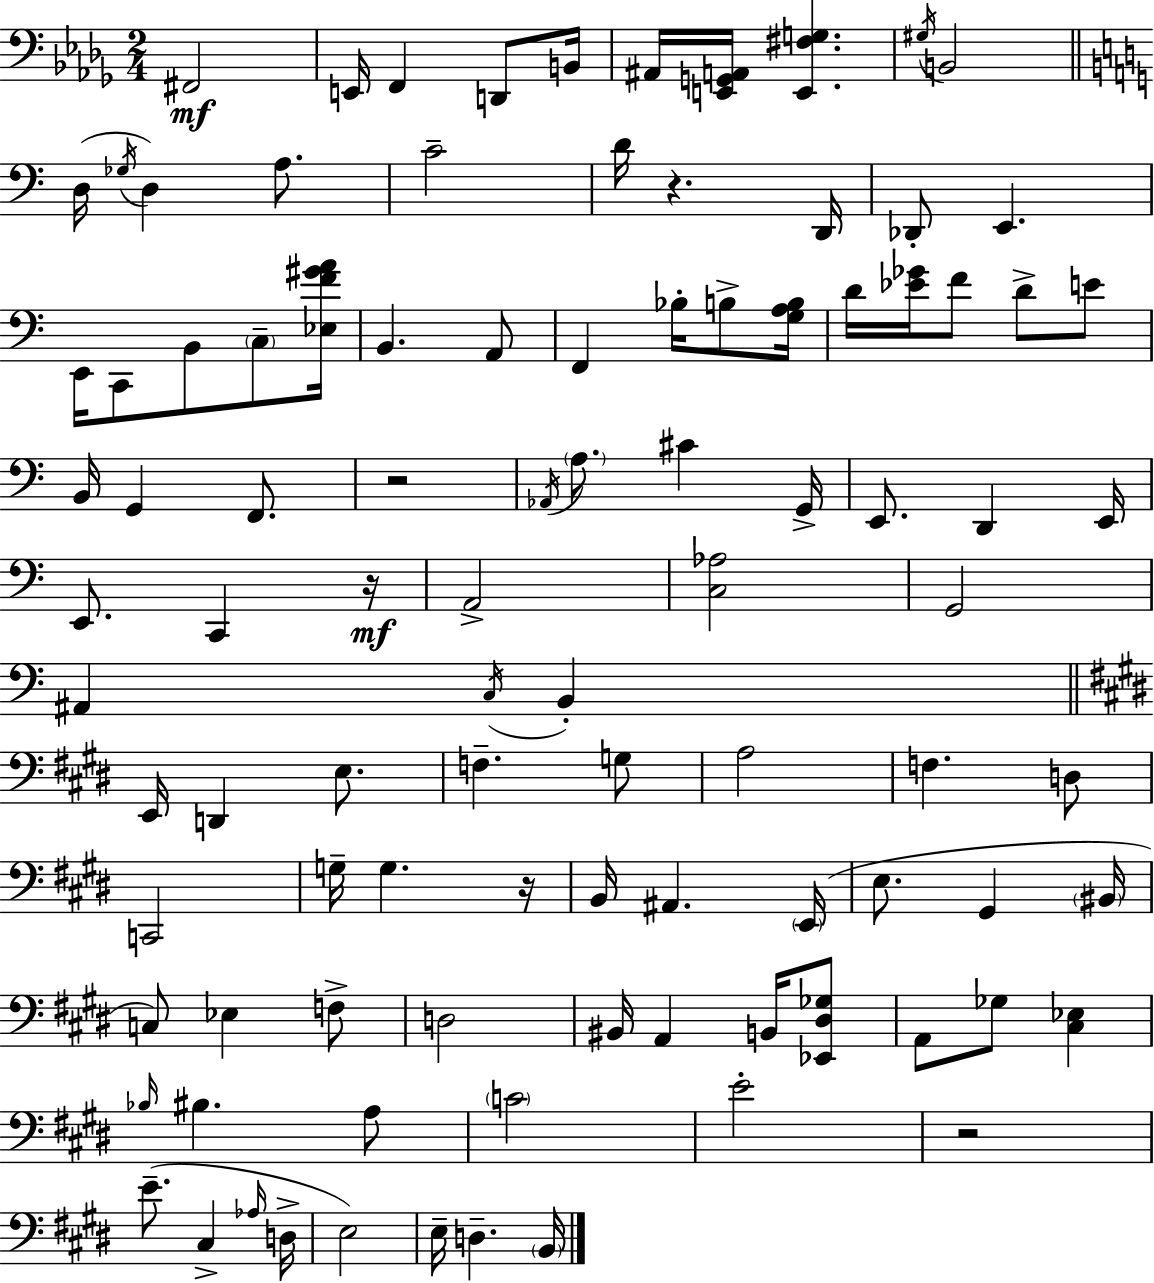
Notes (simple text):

F#2/h E2/s F2/q D2/e B2/s A#2/s [E2,G2,A2]/s [E2,F#3,G3]/q. {G#3/s} B2/h D3/s {Gb3/s} D3/q A3/e. C4/h D4/s R/q. D2/s Db2/e E2/q. E2/s C2/e B2/e C3/e [Eb3,F4,G#4,A4]/s B2/q. A2/e F2/q Bb3/s B3/e [G3,A3,B3]/s D4/s [Eb4,Gb4]/s F4/e D4/e E4/e B2/s G2/q F2/e. R/h {Ab2/s} A3/e. C#4/q G2/s E2/e. D2/q E2/s E2/e. C2/q R/s A2/h [C3,Ab3]/h G2/h A#2/q {C3/s} B2/q E2/s D2/q E3/e. F3/q. G3/e A3/h F3/q. D3/e C2/h G3/s G3/q. R/s B2/s A#2/q. E2/s E3/e. G#2/q B#2/s C3/e Eb3/q F3/e D3/h B#2/s A2/q B2/s [Eb2,D#3,Gb3]/e A2/e Gb3/e [C#3,Eb3]/q {Bb3/s} B#3/q. A3/e C4/h E4/h R/h E4/e. C#3/q {Ab3/s} D3/s E3/h E3/s D3/q. B2/s